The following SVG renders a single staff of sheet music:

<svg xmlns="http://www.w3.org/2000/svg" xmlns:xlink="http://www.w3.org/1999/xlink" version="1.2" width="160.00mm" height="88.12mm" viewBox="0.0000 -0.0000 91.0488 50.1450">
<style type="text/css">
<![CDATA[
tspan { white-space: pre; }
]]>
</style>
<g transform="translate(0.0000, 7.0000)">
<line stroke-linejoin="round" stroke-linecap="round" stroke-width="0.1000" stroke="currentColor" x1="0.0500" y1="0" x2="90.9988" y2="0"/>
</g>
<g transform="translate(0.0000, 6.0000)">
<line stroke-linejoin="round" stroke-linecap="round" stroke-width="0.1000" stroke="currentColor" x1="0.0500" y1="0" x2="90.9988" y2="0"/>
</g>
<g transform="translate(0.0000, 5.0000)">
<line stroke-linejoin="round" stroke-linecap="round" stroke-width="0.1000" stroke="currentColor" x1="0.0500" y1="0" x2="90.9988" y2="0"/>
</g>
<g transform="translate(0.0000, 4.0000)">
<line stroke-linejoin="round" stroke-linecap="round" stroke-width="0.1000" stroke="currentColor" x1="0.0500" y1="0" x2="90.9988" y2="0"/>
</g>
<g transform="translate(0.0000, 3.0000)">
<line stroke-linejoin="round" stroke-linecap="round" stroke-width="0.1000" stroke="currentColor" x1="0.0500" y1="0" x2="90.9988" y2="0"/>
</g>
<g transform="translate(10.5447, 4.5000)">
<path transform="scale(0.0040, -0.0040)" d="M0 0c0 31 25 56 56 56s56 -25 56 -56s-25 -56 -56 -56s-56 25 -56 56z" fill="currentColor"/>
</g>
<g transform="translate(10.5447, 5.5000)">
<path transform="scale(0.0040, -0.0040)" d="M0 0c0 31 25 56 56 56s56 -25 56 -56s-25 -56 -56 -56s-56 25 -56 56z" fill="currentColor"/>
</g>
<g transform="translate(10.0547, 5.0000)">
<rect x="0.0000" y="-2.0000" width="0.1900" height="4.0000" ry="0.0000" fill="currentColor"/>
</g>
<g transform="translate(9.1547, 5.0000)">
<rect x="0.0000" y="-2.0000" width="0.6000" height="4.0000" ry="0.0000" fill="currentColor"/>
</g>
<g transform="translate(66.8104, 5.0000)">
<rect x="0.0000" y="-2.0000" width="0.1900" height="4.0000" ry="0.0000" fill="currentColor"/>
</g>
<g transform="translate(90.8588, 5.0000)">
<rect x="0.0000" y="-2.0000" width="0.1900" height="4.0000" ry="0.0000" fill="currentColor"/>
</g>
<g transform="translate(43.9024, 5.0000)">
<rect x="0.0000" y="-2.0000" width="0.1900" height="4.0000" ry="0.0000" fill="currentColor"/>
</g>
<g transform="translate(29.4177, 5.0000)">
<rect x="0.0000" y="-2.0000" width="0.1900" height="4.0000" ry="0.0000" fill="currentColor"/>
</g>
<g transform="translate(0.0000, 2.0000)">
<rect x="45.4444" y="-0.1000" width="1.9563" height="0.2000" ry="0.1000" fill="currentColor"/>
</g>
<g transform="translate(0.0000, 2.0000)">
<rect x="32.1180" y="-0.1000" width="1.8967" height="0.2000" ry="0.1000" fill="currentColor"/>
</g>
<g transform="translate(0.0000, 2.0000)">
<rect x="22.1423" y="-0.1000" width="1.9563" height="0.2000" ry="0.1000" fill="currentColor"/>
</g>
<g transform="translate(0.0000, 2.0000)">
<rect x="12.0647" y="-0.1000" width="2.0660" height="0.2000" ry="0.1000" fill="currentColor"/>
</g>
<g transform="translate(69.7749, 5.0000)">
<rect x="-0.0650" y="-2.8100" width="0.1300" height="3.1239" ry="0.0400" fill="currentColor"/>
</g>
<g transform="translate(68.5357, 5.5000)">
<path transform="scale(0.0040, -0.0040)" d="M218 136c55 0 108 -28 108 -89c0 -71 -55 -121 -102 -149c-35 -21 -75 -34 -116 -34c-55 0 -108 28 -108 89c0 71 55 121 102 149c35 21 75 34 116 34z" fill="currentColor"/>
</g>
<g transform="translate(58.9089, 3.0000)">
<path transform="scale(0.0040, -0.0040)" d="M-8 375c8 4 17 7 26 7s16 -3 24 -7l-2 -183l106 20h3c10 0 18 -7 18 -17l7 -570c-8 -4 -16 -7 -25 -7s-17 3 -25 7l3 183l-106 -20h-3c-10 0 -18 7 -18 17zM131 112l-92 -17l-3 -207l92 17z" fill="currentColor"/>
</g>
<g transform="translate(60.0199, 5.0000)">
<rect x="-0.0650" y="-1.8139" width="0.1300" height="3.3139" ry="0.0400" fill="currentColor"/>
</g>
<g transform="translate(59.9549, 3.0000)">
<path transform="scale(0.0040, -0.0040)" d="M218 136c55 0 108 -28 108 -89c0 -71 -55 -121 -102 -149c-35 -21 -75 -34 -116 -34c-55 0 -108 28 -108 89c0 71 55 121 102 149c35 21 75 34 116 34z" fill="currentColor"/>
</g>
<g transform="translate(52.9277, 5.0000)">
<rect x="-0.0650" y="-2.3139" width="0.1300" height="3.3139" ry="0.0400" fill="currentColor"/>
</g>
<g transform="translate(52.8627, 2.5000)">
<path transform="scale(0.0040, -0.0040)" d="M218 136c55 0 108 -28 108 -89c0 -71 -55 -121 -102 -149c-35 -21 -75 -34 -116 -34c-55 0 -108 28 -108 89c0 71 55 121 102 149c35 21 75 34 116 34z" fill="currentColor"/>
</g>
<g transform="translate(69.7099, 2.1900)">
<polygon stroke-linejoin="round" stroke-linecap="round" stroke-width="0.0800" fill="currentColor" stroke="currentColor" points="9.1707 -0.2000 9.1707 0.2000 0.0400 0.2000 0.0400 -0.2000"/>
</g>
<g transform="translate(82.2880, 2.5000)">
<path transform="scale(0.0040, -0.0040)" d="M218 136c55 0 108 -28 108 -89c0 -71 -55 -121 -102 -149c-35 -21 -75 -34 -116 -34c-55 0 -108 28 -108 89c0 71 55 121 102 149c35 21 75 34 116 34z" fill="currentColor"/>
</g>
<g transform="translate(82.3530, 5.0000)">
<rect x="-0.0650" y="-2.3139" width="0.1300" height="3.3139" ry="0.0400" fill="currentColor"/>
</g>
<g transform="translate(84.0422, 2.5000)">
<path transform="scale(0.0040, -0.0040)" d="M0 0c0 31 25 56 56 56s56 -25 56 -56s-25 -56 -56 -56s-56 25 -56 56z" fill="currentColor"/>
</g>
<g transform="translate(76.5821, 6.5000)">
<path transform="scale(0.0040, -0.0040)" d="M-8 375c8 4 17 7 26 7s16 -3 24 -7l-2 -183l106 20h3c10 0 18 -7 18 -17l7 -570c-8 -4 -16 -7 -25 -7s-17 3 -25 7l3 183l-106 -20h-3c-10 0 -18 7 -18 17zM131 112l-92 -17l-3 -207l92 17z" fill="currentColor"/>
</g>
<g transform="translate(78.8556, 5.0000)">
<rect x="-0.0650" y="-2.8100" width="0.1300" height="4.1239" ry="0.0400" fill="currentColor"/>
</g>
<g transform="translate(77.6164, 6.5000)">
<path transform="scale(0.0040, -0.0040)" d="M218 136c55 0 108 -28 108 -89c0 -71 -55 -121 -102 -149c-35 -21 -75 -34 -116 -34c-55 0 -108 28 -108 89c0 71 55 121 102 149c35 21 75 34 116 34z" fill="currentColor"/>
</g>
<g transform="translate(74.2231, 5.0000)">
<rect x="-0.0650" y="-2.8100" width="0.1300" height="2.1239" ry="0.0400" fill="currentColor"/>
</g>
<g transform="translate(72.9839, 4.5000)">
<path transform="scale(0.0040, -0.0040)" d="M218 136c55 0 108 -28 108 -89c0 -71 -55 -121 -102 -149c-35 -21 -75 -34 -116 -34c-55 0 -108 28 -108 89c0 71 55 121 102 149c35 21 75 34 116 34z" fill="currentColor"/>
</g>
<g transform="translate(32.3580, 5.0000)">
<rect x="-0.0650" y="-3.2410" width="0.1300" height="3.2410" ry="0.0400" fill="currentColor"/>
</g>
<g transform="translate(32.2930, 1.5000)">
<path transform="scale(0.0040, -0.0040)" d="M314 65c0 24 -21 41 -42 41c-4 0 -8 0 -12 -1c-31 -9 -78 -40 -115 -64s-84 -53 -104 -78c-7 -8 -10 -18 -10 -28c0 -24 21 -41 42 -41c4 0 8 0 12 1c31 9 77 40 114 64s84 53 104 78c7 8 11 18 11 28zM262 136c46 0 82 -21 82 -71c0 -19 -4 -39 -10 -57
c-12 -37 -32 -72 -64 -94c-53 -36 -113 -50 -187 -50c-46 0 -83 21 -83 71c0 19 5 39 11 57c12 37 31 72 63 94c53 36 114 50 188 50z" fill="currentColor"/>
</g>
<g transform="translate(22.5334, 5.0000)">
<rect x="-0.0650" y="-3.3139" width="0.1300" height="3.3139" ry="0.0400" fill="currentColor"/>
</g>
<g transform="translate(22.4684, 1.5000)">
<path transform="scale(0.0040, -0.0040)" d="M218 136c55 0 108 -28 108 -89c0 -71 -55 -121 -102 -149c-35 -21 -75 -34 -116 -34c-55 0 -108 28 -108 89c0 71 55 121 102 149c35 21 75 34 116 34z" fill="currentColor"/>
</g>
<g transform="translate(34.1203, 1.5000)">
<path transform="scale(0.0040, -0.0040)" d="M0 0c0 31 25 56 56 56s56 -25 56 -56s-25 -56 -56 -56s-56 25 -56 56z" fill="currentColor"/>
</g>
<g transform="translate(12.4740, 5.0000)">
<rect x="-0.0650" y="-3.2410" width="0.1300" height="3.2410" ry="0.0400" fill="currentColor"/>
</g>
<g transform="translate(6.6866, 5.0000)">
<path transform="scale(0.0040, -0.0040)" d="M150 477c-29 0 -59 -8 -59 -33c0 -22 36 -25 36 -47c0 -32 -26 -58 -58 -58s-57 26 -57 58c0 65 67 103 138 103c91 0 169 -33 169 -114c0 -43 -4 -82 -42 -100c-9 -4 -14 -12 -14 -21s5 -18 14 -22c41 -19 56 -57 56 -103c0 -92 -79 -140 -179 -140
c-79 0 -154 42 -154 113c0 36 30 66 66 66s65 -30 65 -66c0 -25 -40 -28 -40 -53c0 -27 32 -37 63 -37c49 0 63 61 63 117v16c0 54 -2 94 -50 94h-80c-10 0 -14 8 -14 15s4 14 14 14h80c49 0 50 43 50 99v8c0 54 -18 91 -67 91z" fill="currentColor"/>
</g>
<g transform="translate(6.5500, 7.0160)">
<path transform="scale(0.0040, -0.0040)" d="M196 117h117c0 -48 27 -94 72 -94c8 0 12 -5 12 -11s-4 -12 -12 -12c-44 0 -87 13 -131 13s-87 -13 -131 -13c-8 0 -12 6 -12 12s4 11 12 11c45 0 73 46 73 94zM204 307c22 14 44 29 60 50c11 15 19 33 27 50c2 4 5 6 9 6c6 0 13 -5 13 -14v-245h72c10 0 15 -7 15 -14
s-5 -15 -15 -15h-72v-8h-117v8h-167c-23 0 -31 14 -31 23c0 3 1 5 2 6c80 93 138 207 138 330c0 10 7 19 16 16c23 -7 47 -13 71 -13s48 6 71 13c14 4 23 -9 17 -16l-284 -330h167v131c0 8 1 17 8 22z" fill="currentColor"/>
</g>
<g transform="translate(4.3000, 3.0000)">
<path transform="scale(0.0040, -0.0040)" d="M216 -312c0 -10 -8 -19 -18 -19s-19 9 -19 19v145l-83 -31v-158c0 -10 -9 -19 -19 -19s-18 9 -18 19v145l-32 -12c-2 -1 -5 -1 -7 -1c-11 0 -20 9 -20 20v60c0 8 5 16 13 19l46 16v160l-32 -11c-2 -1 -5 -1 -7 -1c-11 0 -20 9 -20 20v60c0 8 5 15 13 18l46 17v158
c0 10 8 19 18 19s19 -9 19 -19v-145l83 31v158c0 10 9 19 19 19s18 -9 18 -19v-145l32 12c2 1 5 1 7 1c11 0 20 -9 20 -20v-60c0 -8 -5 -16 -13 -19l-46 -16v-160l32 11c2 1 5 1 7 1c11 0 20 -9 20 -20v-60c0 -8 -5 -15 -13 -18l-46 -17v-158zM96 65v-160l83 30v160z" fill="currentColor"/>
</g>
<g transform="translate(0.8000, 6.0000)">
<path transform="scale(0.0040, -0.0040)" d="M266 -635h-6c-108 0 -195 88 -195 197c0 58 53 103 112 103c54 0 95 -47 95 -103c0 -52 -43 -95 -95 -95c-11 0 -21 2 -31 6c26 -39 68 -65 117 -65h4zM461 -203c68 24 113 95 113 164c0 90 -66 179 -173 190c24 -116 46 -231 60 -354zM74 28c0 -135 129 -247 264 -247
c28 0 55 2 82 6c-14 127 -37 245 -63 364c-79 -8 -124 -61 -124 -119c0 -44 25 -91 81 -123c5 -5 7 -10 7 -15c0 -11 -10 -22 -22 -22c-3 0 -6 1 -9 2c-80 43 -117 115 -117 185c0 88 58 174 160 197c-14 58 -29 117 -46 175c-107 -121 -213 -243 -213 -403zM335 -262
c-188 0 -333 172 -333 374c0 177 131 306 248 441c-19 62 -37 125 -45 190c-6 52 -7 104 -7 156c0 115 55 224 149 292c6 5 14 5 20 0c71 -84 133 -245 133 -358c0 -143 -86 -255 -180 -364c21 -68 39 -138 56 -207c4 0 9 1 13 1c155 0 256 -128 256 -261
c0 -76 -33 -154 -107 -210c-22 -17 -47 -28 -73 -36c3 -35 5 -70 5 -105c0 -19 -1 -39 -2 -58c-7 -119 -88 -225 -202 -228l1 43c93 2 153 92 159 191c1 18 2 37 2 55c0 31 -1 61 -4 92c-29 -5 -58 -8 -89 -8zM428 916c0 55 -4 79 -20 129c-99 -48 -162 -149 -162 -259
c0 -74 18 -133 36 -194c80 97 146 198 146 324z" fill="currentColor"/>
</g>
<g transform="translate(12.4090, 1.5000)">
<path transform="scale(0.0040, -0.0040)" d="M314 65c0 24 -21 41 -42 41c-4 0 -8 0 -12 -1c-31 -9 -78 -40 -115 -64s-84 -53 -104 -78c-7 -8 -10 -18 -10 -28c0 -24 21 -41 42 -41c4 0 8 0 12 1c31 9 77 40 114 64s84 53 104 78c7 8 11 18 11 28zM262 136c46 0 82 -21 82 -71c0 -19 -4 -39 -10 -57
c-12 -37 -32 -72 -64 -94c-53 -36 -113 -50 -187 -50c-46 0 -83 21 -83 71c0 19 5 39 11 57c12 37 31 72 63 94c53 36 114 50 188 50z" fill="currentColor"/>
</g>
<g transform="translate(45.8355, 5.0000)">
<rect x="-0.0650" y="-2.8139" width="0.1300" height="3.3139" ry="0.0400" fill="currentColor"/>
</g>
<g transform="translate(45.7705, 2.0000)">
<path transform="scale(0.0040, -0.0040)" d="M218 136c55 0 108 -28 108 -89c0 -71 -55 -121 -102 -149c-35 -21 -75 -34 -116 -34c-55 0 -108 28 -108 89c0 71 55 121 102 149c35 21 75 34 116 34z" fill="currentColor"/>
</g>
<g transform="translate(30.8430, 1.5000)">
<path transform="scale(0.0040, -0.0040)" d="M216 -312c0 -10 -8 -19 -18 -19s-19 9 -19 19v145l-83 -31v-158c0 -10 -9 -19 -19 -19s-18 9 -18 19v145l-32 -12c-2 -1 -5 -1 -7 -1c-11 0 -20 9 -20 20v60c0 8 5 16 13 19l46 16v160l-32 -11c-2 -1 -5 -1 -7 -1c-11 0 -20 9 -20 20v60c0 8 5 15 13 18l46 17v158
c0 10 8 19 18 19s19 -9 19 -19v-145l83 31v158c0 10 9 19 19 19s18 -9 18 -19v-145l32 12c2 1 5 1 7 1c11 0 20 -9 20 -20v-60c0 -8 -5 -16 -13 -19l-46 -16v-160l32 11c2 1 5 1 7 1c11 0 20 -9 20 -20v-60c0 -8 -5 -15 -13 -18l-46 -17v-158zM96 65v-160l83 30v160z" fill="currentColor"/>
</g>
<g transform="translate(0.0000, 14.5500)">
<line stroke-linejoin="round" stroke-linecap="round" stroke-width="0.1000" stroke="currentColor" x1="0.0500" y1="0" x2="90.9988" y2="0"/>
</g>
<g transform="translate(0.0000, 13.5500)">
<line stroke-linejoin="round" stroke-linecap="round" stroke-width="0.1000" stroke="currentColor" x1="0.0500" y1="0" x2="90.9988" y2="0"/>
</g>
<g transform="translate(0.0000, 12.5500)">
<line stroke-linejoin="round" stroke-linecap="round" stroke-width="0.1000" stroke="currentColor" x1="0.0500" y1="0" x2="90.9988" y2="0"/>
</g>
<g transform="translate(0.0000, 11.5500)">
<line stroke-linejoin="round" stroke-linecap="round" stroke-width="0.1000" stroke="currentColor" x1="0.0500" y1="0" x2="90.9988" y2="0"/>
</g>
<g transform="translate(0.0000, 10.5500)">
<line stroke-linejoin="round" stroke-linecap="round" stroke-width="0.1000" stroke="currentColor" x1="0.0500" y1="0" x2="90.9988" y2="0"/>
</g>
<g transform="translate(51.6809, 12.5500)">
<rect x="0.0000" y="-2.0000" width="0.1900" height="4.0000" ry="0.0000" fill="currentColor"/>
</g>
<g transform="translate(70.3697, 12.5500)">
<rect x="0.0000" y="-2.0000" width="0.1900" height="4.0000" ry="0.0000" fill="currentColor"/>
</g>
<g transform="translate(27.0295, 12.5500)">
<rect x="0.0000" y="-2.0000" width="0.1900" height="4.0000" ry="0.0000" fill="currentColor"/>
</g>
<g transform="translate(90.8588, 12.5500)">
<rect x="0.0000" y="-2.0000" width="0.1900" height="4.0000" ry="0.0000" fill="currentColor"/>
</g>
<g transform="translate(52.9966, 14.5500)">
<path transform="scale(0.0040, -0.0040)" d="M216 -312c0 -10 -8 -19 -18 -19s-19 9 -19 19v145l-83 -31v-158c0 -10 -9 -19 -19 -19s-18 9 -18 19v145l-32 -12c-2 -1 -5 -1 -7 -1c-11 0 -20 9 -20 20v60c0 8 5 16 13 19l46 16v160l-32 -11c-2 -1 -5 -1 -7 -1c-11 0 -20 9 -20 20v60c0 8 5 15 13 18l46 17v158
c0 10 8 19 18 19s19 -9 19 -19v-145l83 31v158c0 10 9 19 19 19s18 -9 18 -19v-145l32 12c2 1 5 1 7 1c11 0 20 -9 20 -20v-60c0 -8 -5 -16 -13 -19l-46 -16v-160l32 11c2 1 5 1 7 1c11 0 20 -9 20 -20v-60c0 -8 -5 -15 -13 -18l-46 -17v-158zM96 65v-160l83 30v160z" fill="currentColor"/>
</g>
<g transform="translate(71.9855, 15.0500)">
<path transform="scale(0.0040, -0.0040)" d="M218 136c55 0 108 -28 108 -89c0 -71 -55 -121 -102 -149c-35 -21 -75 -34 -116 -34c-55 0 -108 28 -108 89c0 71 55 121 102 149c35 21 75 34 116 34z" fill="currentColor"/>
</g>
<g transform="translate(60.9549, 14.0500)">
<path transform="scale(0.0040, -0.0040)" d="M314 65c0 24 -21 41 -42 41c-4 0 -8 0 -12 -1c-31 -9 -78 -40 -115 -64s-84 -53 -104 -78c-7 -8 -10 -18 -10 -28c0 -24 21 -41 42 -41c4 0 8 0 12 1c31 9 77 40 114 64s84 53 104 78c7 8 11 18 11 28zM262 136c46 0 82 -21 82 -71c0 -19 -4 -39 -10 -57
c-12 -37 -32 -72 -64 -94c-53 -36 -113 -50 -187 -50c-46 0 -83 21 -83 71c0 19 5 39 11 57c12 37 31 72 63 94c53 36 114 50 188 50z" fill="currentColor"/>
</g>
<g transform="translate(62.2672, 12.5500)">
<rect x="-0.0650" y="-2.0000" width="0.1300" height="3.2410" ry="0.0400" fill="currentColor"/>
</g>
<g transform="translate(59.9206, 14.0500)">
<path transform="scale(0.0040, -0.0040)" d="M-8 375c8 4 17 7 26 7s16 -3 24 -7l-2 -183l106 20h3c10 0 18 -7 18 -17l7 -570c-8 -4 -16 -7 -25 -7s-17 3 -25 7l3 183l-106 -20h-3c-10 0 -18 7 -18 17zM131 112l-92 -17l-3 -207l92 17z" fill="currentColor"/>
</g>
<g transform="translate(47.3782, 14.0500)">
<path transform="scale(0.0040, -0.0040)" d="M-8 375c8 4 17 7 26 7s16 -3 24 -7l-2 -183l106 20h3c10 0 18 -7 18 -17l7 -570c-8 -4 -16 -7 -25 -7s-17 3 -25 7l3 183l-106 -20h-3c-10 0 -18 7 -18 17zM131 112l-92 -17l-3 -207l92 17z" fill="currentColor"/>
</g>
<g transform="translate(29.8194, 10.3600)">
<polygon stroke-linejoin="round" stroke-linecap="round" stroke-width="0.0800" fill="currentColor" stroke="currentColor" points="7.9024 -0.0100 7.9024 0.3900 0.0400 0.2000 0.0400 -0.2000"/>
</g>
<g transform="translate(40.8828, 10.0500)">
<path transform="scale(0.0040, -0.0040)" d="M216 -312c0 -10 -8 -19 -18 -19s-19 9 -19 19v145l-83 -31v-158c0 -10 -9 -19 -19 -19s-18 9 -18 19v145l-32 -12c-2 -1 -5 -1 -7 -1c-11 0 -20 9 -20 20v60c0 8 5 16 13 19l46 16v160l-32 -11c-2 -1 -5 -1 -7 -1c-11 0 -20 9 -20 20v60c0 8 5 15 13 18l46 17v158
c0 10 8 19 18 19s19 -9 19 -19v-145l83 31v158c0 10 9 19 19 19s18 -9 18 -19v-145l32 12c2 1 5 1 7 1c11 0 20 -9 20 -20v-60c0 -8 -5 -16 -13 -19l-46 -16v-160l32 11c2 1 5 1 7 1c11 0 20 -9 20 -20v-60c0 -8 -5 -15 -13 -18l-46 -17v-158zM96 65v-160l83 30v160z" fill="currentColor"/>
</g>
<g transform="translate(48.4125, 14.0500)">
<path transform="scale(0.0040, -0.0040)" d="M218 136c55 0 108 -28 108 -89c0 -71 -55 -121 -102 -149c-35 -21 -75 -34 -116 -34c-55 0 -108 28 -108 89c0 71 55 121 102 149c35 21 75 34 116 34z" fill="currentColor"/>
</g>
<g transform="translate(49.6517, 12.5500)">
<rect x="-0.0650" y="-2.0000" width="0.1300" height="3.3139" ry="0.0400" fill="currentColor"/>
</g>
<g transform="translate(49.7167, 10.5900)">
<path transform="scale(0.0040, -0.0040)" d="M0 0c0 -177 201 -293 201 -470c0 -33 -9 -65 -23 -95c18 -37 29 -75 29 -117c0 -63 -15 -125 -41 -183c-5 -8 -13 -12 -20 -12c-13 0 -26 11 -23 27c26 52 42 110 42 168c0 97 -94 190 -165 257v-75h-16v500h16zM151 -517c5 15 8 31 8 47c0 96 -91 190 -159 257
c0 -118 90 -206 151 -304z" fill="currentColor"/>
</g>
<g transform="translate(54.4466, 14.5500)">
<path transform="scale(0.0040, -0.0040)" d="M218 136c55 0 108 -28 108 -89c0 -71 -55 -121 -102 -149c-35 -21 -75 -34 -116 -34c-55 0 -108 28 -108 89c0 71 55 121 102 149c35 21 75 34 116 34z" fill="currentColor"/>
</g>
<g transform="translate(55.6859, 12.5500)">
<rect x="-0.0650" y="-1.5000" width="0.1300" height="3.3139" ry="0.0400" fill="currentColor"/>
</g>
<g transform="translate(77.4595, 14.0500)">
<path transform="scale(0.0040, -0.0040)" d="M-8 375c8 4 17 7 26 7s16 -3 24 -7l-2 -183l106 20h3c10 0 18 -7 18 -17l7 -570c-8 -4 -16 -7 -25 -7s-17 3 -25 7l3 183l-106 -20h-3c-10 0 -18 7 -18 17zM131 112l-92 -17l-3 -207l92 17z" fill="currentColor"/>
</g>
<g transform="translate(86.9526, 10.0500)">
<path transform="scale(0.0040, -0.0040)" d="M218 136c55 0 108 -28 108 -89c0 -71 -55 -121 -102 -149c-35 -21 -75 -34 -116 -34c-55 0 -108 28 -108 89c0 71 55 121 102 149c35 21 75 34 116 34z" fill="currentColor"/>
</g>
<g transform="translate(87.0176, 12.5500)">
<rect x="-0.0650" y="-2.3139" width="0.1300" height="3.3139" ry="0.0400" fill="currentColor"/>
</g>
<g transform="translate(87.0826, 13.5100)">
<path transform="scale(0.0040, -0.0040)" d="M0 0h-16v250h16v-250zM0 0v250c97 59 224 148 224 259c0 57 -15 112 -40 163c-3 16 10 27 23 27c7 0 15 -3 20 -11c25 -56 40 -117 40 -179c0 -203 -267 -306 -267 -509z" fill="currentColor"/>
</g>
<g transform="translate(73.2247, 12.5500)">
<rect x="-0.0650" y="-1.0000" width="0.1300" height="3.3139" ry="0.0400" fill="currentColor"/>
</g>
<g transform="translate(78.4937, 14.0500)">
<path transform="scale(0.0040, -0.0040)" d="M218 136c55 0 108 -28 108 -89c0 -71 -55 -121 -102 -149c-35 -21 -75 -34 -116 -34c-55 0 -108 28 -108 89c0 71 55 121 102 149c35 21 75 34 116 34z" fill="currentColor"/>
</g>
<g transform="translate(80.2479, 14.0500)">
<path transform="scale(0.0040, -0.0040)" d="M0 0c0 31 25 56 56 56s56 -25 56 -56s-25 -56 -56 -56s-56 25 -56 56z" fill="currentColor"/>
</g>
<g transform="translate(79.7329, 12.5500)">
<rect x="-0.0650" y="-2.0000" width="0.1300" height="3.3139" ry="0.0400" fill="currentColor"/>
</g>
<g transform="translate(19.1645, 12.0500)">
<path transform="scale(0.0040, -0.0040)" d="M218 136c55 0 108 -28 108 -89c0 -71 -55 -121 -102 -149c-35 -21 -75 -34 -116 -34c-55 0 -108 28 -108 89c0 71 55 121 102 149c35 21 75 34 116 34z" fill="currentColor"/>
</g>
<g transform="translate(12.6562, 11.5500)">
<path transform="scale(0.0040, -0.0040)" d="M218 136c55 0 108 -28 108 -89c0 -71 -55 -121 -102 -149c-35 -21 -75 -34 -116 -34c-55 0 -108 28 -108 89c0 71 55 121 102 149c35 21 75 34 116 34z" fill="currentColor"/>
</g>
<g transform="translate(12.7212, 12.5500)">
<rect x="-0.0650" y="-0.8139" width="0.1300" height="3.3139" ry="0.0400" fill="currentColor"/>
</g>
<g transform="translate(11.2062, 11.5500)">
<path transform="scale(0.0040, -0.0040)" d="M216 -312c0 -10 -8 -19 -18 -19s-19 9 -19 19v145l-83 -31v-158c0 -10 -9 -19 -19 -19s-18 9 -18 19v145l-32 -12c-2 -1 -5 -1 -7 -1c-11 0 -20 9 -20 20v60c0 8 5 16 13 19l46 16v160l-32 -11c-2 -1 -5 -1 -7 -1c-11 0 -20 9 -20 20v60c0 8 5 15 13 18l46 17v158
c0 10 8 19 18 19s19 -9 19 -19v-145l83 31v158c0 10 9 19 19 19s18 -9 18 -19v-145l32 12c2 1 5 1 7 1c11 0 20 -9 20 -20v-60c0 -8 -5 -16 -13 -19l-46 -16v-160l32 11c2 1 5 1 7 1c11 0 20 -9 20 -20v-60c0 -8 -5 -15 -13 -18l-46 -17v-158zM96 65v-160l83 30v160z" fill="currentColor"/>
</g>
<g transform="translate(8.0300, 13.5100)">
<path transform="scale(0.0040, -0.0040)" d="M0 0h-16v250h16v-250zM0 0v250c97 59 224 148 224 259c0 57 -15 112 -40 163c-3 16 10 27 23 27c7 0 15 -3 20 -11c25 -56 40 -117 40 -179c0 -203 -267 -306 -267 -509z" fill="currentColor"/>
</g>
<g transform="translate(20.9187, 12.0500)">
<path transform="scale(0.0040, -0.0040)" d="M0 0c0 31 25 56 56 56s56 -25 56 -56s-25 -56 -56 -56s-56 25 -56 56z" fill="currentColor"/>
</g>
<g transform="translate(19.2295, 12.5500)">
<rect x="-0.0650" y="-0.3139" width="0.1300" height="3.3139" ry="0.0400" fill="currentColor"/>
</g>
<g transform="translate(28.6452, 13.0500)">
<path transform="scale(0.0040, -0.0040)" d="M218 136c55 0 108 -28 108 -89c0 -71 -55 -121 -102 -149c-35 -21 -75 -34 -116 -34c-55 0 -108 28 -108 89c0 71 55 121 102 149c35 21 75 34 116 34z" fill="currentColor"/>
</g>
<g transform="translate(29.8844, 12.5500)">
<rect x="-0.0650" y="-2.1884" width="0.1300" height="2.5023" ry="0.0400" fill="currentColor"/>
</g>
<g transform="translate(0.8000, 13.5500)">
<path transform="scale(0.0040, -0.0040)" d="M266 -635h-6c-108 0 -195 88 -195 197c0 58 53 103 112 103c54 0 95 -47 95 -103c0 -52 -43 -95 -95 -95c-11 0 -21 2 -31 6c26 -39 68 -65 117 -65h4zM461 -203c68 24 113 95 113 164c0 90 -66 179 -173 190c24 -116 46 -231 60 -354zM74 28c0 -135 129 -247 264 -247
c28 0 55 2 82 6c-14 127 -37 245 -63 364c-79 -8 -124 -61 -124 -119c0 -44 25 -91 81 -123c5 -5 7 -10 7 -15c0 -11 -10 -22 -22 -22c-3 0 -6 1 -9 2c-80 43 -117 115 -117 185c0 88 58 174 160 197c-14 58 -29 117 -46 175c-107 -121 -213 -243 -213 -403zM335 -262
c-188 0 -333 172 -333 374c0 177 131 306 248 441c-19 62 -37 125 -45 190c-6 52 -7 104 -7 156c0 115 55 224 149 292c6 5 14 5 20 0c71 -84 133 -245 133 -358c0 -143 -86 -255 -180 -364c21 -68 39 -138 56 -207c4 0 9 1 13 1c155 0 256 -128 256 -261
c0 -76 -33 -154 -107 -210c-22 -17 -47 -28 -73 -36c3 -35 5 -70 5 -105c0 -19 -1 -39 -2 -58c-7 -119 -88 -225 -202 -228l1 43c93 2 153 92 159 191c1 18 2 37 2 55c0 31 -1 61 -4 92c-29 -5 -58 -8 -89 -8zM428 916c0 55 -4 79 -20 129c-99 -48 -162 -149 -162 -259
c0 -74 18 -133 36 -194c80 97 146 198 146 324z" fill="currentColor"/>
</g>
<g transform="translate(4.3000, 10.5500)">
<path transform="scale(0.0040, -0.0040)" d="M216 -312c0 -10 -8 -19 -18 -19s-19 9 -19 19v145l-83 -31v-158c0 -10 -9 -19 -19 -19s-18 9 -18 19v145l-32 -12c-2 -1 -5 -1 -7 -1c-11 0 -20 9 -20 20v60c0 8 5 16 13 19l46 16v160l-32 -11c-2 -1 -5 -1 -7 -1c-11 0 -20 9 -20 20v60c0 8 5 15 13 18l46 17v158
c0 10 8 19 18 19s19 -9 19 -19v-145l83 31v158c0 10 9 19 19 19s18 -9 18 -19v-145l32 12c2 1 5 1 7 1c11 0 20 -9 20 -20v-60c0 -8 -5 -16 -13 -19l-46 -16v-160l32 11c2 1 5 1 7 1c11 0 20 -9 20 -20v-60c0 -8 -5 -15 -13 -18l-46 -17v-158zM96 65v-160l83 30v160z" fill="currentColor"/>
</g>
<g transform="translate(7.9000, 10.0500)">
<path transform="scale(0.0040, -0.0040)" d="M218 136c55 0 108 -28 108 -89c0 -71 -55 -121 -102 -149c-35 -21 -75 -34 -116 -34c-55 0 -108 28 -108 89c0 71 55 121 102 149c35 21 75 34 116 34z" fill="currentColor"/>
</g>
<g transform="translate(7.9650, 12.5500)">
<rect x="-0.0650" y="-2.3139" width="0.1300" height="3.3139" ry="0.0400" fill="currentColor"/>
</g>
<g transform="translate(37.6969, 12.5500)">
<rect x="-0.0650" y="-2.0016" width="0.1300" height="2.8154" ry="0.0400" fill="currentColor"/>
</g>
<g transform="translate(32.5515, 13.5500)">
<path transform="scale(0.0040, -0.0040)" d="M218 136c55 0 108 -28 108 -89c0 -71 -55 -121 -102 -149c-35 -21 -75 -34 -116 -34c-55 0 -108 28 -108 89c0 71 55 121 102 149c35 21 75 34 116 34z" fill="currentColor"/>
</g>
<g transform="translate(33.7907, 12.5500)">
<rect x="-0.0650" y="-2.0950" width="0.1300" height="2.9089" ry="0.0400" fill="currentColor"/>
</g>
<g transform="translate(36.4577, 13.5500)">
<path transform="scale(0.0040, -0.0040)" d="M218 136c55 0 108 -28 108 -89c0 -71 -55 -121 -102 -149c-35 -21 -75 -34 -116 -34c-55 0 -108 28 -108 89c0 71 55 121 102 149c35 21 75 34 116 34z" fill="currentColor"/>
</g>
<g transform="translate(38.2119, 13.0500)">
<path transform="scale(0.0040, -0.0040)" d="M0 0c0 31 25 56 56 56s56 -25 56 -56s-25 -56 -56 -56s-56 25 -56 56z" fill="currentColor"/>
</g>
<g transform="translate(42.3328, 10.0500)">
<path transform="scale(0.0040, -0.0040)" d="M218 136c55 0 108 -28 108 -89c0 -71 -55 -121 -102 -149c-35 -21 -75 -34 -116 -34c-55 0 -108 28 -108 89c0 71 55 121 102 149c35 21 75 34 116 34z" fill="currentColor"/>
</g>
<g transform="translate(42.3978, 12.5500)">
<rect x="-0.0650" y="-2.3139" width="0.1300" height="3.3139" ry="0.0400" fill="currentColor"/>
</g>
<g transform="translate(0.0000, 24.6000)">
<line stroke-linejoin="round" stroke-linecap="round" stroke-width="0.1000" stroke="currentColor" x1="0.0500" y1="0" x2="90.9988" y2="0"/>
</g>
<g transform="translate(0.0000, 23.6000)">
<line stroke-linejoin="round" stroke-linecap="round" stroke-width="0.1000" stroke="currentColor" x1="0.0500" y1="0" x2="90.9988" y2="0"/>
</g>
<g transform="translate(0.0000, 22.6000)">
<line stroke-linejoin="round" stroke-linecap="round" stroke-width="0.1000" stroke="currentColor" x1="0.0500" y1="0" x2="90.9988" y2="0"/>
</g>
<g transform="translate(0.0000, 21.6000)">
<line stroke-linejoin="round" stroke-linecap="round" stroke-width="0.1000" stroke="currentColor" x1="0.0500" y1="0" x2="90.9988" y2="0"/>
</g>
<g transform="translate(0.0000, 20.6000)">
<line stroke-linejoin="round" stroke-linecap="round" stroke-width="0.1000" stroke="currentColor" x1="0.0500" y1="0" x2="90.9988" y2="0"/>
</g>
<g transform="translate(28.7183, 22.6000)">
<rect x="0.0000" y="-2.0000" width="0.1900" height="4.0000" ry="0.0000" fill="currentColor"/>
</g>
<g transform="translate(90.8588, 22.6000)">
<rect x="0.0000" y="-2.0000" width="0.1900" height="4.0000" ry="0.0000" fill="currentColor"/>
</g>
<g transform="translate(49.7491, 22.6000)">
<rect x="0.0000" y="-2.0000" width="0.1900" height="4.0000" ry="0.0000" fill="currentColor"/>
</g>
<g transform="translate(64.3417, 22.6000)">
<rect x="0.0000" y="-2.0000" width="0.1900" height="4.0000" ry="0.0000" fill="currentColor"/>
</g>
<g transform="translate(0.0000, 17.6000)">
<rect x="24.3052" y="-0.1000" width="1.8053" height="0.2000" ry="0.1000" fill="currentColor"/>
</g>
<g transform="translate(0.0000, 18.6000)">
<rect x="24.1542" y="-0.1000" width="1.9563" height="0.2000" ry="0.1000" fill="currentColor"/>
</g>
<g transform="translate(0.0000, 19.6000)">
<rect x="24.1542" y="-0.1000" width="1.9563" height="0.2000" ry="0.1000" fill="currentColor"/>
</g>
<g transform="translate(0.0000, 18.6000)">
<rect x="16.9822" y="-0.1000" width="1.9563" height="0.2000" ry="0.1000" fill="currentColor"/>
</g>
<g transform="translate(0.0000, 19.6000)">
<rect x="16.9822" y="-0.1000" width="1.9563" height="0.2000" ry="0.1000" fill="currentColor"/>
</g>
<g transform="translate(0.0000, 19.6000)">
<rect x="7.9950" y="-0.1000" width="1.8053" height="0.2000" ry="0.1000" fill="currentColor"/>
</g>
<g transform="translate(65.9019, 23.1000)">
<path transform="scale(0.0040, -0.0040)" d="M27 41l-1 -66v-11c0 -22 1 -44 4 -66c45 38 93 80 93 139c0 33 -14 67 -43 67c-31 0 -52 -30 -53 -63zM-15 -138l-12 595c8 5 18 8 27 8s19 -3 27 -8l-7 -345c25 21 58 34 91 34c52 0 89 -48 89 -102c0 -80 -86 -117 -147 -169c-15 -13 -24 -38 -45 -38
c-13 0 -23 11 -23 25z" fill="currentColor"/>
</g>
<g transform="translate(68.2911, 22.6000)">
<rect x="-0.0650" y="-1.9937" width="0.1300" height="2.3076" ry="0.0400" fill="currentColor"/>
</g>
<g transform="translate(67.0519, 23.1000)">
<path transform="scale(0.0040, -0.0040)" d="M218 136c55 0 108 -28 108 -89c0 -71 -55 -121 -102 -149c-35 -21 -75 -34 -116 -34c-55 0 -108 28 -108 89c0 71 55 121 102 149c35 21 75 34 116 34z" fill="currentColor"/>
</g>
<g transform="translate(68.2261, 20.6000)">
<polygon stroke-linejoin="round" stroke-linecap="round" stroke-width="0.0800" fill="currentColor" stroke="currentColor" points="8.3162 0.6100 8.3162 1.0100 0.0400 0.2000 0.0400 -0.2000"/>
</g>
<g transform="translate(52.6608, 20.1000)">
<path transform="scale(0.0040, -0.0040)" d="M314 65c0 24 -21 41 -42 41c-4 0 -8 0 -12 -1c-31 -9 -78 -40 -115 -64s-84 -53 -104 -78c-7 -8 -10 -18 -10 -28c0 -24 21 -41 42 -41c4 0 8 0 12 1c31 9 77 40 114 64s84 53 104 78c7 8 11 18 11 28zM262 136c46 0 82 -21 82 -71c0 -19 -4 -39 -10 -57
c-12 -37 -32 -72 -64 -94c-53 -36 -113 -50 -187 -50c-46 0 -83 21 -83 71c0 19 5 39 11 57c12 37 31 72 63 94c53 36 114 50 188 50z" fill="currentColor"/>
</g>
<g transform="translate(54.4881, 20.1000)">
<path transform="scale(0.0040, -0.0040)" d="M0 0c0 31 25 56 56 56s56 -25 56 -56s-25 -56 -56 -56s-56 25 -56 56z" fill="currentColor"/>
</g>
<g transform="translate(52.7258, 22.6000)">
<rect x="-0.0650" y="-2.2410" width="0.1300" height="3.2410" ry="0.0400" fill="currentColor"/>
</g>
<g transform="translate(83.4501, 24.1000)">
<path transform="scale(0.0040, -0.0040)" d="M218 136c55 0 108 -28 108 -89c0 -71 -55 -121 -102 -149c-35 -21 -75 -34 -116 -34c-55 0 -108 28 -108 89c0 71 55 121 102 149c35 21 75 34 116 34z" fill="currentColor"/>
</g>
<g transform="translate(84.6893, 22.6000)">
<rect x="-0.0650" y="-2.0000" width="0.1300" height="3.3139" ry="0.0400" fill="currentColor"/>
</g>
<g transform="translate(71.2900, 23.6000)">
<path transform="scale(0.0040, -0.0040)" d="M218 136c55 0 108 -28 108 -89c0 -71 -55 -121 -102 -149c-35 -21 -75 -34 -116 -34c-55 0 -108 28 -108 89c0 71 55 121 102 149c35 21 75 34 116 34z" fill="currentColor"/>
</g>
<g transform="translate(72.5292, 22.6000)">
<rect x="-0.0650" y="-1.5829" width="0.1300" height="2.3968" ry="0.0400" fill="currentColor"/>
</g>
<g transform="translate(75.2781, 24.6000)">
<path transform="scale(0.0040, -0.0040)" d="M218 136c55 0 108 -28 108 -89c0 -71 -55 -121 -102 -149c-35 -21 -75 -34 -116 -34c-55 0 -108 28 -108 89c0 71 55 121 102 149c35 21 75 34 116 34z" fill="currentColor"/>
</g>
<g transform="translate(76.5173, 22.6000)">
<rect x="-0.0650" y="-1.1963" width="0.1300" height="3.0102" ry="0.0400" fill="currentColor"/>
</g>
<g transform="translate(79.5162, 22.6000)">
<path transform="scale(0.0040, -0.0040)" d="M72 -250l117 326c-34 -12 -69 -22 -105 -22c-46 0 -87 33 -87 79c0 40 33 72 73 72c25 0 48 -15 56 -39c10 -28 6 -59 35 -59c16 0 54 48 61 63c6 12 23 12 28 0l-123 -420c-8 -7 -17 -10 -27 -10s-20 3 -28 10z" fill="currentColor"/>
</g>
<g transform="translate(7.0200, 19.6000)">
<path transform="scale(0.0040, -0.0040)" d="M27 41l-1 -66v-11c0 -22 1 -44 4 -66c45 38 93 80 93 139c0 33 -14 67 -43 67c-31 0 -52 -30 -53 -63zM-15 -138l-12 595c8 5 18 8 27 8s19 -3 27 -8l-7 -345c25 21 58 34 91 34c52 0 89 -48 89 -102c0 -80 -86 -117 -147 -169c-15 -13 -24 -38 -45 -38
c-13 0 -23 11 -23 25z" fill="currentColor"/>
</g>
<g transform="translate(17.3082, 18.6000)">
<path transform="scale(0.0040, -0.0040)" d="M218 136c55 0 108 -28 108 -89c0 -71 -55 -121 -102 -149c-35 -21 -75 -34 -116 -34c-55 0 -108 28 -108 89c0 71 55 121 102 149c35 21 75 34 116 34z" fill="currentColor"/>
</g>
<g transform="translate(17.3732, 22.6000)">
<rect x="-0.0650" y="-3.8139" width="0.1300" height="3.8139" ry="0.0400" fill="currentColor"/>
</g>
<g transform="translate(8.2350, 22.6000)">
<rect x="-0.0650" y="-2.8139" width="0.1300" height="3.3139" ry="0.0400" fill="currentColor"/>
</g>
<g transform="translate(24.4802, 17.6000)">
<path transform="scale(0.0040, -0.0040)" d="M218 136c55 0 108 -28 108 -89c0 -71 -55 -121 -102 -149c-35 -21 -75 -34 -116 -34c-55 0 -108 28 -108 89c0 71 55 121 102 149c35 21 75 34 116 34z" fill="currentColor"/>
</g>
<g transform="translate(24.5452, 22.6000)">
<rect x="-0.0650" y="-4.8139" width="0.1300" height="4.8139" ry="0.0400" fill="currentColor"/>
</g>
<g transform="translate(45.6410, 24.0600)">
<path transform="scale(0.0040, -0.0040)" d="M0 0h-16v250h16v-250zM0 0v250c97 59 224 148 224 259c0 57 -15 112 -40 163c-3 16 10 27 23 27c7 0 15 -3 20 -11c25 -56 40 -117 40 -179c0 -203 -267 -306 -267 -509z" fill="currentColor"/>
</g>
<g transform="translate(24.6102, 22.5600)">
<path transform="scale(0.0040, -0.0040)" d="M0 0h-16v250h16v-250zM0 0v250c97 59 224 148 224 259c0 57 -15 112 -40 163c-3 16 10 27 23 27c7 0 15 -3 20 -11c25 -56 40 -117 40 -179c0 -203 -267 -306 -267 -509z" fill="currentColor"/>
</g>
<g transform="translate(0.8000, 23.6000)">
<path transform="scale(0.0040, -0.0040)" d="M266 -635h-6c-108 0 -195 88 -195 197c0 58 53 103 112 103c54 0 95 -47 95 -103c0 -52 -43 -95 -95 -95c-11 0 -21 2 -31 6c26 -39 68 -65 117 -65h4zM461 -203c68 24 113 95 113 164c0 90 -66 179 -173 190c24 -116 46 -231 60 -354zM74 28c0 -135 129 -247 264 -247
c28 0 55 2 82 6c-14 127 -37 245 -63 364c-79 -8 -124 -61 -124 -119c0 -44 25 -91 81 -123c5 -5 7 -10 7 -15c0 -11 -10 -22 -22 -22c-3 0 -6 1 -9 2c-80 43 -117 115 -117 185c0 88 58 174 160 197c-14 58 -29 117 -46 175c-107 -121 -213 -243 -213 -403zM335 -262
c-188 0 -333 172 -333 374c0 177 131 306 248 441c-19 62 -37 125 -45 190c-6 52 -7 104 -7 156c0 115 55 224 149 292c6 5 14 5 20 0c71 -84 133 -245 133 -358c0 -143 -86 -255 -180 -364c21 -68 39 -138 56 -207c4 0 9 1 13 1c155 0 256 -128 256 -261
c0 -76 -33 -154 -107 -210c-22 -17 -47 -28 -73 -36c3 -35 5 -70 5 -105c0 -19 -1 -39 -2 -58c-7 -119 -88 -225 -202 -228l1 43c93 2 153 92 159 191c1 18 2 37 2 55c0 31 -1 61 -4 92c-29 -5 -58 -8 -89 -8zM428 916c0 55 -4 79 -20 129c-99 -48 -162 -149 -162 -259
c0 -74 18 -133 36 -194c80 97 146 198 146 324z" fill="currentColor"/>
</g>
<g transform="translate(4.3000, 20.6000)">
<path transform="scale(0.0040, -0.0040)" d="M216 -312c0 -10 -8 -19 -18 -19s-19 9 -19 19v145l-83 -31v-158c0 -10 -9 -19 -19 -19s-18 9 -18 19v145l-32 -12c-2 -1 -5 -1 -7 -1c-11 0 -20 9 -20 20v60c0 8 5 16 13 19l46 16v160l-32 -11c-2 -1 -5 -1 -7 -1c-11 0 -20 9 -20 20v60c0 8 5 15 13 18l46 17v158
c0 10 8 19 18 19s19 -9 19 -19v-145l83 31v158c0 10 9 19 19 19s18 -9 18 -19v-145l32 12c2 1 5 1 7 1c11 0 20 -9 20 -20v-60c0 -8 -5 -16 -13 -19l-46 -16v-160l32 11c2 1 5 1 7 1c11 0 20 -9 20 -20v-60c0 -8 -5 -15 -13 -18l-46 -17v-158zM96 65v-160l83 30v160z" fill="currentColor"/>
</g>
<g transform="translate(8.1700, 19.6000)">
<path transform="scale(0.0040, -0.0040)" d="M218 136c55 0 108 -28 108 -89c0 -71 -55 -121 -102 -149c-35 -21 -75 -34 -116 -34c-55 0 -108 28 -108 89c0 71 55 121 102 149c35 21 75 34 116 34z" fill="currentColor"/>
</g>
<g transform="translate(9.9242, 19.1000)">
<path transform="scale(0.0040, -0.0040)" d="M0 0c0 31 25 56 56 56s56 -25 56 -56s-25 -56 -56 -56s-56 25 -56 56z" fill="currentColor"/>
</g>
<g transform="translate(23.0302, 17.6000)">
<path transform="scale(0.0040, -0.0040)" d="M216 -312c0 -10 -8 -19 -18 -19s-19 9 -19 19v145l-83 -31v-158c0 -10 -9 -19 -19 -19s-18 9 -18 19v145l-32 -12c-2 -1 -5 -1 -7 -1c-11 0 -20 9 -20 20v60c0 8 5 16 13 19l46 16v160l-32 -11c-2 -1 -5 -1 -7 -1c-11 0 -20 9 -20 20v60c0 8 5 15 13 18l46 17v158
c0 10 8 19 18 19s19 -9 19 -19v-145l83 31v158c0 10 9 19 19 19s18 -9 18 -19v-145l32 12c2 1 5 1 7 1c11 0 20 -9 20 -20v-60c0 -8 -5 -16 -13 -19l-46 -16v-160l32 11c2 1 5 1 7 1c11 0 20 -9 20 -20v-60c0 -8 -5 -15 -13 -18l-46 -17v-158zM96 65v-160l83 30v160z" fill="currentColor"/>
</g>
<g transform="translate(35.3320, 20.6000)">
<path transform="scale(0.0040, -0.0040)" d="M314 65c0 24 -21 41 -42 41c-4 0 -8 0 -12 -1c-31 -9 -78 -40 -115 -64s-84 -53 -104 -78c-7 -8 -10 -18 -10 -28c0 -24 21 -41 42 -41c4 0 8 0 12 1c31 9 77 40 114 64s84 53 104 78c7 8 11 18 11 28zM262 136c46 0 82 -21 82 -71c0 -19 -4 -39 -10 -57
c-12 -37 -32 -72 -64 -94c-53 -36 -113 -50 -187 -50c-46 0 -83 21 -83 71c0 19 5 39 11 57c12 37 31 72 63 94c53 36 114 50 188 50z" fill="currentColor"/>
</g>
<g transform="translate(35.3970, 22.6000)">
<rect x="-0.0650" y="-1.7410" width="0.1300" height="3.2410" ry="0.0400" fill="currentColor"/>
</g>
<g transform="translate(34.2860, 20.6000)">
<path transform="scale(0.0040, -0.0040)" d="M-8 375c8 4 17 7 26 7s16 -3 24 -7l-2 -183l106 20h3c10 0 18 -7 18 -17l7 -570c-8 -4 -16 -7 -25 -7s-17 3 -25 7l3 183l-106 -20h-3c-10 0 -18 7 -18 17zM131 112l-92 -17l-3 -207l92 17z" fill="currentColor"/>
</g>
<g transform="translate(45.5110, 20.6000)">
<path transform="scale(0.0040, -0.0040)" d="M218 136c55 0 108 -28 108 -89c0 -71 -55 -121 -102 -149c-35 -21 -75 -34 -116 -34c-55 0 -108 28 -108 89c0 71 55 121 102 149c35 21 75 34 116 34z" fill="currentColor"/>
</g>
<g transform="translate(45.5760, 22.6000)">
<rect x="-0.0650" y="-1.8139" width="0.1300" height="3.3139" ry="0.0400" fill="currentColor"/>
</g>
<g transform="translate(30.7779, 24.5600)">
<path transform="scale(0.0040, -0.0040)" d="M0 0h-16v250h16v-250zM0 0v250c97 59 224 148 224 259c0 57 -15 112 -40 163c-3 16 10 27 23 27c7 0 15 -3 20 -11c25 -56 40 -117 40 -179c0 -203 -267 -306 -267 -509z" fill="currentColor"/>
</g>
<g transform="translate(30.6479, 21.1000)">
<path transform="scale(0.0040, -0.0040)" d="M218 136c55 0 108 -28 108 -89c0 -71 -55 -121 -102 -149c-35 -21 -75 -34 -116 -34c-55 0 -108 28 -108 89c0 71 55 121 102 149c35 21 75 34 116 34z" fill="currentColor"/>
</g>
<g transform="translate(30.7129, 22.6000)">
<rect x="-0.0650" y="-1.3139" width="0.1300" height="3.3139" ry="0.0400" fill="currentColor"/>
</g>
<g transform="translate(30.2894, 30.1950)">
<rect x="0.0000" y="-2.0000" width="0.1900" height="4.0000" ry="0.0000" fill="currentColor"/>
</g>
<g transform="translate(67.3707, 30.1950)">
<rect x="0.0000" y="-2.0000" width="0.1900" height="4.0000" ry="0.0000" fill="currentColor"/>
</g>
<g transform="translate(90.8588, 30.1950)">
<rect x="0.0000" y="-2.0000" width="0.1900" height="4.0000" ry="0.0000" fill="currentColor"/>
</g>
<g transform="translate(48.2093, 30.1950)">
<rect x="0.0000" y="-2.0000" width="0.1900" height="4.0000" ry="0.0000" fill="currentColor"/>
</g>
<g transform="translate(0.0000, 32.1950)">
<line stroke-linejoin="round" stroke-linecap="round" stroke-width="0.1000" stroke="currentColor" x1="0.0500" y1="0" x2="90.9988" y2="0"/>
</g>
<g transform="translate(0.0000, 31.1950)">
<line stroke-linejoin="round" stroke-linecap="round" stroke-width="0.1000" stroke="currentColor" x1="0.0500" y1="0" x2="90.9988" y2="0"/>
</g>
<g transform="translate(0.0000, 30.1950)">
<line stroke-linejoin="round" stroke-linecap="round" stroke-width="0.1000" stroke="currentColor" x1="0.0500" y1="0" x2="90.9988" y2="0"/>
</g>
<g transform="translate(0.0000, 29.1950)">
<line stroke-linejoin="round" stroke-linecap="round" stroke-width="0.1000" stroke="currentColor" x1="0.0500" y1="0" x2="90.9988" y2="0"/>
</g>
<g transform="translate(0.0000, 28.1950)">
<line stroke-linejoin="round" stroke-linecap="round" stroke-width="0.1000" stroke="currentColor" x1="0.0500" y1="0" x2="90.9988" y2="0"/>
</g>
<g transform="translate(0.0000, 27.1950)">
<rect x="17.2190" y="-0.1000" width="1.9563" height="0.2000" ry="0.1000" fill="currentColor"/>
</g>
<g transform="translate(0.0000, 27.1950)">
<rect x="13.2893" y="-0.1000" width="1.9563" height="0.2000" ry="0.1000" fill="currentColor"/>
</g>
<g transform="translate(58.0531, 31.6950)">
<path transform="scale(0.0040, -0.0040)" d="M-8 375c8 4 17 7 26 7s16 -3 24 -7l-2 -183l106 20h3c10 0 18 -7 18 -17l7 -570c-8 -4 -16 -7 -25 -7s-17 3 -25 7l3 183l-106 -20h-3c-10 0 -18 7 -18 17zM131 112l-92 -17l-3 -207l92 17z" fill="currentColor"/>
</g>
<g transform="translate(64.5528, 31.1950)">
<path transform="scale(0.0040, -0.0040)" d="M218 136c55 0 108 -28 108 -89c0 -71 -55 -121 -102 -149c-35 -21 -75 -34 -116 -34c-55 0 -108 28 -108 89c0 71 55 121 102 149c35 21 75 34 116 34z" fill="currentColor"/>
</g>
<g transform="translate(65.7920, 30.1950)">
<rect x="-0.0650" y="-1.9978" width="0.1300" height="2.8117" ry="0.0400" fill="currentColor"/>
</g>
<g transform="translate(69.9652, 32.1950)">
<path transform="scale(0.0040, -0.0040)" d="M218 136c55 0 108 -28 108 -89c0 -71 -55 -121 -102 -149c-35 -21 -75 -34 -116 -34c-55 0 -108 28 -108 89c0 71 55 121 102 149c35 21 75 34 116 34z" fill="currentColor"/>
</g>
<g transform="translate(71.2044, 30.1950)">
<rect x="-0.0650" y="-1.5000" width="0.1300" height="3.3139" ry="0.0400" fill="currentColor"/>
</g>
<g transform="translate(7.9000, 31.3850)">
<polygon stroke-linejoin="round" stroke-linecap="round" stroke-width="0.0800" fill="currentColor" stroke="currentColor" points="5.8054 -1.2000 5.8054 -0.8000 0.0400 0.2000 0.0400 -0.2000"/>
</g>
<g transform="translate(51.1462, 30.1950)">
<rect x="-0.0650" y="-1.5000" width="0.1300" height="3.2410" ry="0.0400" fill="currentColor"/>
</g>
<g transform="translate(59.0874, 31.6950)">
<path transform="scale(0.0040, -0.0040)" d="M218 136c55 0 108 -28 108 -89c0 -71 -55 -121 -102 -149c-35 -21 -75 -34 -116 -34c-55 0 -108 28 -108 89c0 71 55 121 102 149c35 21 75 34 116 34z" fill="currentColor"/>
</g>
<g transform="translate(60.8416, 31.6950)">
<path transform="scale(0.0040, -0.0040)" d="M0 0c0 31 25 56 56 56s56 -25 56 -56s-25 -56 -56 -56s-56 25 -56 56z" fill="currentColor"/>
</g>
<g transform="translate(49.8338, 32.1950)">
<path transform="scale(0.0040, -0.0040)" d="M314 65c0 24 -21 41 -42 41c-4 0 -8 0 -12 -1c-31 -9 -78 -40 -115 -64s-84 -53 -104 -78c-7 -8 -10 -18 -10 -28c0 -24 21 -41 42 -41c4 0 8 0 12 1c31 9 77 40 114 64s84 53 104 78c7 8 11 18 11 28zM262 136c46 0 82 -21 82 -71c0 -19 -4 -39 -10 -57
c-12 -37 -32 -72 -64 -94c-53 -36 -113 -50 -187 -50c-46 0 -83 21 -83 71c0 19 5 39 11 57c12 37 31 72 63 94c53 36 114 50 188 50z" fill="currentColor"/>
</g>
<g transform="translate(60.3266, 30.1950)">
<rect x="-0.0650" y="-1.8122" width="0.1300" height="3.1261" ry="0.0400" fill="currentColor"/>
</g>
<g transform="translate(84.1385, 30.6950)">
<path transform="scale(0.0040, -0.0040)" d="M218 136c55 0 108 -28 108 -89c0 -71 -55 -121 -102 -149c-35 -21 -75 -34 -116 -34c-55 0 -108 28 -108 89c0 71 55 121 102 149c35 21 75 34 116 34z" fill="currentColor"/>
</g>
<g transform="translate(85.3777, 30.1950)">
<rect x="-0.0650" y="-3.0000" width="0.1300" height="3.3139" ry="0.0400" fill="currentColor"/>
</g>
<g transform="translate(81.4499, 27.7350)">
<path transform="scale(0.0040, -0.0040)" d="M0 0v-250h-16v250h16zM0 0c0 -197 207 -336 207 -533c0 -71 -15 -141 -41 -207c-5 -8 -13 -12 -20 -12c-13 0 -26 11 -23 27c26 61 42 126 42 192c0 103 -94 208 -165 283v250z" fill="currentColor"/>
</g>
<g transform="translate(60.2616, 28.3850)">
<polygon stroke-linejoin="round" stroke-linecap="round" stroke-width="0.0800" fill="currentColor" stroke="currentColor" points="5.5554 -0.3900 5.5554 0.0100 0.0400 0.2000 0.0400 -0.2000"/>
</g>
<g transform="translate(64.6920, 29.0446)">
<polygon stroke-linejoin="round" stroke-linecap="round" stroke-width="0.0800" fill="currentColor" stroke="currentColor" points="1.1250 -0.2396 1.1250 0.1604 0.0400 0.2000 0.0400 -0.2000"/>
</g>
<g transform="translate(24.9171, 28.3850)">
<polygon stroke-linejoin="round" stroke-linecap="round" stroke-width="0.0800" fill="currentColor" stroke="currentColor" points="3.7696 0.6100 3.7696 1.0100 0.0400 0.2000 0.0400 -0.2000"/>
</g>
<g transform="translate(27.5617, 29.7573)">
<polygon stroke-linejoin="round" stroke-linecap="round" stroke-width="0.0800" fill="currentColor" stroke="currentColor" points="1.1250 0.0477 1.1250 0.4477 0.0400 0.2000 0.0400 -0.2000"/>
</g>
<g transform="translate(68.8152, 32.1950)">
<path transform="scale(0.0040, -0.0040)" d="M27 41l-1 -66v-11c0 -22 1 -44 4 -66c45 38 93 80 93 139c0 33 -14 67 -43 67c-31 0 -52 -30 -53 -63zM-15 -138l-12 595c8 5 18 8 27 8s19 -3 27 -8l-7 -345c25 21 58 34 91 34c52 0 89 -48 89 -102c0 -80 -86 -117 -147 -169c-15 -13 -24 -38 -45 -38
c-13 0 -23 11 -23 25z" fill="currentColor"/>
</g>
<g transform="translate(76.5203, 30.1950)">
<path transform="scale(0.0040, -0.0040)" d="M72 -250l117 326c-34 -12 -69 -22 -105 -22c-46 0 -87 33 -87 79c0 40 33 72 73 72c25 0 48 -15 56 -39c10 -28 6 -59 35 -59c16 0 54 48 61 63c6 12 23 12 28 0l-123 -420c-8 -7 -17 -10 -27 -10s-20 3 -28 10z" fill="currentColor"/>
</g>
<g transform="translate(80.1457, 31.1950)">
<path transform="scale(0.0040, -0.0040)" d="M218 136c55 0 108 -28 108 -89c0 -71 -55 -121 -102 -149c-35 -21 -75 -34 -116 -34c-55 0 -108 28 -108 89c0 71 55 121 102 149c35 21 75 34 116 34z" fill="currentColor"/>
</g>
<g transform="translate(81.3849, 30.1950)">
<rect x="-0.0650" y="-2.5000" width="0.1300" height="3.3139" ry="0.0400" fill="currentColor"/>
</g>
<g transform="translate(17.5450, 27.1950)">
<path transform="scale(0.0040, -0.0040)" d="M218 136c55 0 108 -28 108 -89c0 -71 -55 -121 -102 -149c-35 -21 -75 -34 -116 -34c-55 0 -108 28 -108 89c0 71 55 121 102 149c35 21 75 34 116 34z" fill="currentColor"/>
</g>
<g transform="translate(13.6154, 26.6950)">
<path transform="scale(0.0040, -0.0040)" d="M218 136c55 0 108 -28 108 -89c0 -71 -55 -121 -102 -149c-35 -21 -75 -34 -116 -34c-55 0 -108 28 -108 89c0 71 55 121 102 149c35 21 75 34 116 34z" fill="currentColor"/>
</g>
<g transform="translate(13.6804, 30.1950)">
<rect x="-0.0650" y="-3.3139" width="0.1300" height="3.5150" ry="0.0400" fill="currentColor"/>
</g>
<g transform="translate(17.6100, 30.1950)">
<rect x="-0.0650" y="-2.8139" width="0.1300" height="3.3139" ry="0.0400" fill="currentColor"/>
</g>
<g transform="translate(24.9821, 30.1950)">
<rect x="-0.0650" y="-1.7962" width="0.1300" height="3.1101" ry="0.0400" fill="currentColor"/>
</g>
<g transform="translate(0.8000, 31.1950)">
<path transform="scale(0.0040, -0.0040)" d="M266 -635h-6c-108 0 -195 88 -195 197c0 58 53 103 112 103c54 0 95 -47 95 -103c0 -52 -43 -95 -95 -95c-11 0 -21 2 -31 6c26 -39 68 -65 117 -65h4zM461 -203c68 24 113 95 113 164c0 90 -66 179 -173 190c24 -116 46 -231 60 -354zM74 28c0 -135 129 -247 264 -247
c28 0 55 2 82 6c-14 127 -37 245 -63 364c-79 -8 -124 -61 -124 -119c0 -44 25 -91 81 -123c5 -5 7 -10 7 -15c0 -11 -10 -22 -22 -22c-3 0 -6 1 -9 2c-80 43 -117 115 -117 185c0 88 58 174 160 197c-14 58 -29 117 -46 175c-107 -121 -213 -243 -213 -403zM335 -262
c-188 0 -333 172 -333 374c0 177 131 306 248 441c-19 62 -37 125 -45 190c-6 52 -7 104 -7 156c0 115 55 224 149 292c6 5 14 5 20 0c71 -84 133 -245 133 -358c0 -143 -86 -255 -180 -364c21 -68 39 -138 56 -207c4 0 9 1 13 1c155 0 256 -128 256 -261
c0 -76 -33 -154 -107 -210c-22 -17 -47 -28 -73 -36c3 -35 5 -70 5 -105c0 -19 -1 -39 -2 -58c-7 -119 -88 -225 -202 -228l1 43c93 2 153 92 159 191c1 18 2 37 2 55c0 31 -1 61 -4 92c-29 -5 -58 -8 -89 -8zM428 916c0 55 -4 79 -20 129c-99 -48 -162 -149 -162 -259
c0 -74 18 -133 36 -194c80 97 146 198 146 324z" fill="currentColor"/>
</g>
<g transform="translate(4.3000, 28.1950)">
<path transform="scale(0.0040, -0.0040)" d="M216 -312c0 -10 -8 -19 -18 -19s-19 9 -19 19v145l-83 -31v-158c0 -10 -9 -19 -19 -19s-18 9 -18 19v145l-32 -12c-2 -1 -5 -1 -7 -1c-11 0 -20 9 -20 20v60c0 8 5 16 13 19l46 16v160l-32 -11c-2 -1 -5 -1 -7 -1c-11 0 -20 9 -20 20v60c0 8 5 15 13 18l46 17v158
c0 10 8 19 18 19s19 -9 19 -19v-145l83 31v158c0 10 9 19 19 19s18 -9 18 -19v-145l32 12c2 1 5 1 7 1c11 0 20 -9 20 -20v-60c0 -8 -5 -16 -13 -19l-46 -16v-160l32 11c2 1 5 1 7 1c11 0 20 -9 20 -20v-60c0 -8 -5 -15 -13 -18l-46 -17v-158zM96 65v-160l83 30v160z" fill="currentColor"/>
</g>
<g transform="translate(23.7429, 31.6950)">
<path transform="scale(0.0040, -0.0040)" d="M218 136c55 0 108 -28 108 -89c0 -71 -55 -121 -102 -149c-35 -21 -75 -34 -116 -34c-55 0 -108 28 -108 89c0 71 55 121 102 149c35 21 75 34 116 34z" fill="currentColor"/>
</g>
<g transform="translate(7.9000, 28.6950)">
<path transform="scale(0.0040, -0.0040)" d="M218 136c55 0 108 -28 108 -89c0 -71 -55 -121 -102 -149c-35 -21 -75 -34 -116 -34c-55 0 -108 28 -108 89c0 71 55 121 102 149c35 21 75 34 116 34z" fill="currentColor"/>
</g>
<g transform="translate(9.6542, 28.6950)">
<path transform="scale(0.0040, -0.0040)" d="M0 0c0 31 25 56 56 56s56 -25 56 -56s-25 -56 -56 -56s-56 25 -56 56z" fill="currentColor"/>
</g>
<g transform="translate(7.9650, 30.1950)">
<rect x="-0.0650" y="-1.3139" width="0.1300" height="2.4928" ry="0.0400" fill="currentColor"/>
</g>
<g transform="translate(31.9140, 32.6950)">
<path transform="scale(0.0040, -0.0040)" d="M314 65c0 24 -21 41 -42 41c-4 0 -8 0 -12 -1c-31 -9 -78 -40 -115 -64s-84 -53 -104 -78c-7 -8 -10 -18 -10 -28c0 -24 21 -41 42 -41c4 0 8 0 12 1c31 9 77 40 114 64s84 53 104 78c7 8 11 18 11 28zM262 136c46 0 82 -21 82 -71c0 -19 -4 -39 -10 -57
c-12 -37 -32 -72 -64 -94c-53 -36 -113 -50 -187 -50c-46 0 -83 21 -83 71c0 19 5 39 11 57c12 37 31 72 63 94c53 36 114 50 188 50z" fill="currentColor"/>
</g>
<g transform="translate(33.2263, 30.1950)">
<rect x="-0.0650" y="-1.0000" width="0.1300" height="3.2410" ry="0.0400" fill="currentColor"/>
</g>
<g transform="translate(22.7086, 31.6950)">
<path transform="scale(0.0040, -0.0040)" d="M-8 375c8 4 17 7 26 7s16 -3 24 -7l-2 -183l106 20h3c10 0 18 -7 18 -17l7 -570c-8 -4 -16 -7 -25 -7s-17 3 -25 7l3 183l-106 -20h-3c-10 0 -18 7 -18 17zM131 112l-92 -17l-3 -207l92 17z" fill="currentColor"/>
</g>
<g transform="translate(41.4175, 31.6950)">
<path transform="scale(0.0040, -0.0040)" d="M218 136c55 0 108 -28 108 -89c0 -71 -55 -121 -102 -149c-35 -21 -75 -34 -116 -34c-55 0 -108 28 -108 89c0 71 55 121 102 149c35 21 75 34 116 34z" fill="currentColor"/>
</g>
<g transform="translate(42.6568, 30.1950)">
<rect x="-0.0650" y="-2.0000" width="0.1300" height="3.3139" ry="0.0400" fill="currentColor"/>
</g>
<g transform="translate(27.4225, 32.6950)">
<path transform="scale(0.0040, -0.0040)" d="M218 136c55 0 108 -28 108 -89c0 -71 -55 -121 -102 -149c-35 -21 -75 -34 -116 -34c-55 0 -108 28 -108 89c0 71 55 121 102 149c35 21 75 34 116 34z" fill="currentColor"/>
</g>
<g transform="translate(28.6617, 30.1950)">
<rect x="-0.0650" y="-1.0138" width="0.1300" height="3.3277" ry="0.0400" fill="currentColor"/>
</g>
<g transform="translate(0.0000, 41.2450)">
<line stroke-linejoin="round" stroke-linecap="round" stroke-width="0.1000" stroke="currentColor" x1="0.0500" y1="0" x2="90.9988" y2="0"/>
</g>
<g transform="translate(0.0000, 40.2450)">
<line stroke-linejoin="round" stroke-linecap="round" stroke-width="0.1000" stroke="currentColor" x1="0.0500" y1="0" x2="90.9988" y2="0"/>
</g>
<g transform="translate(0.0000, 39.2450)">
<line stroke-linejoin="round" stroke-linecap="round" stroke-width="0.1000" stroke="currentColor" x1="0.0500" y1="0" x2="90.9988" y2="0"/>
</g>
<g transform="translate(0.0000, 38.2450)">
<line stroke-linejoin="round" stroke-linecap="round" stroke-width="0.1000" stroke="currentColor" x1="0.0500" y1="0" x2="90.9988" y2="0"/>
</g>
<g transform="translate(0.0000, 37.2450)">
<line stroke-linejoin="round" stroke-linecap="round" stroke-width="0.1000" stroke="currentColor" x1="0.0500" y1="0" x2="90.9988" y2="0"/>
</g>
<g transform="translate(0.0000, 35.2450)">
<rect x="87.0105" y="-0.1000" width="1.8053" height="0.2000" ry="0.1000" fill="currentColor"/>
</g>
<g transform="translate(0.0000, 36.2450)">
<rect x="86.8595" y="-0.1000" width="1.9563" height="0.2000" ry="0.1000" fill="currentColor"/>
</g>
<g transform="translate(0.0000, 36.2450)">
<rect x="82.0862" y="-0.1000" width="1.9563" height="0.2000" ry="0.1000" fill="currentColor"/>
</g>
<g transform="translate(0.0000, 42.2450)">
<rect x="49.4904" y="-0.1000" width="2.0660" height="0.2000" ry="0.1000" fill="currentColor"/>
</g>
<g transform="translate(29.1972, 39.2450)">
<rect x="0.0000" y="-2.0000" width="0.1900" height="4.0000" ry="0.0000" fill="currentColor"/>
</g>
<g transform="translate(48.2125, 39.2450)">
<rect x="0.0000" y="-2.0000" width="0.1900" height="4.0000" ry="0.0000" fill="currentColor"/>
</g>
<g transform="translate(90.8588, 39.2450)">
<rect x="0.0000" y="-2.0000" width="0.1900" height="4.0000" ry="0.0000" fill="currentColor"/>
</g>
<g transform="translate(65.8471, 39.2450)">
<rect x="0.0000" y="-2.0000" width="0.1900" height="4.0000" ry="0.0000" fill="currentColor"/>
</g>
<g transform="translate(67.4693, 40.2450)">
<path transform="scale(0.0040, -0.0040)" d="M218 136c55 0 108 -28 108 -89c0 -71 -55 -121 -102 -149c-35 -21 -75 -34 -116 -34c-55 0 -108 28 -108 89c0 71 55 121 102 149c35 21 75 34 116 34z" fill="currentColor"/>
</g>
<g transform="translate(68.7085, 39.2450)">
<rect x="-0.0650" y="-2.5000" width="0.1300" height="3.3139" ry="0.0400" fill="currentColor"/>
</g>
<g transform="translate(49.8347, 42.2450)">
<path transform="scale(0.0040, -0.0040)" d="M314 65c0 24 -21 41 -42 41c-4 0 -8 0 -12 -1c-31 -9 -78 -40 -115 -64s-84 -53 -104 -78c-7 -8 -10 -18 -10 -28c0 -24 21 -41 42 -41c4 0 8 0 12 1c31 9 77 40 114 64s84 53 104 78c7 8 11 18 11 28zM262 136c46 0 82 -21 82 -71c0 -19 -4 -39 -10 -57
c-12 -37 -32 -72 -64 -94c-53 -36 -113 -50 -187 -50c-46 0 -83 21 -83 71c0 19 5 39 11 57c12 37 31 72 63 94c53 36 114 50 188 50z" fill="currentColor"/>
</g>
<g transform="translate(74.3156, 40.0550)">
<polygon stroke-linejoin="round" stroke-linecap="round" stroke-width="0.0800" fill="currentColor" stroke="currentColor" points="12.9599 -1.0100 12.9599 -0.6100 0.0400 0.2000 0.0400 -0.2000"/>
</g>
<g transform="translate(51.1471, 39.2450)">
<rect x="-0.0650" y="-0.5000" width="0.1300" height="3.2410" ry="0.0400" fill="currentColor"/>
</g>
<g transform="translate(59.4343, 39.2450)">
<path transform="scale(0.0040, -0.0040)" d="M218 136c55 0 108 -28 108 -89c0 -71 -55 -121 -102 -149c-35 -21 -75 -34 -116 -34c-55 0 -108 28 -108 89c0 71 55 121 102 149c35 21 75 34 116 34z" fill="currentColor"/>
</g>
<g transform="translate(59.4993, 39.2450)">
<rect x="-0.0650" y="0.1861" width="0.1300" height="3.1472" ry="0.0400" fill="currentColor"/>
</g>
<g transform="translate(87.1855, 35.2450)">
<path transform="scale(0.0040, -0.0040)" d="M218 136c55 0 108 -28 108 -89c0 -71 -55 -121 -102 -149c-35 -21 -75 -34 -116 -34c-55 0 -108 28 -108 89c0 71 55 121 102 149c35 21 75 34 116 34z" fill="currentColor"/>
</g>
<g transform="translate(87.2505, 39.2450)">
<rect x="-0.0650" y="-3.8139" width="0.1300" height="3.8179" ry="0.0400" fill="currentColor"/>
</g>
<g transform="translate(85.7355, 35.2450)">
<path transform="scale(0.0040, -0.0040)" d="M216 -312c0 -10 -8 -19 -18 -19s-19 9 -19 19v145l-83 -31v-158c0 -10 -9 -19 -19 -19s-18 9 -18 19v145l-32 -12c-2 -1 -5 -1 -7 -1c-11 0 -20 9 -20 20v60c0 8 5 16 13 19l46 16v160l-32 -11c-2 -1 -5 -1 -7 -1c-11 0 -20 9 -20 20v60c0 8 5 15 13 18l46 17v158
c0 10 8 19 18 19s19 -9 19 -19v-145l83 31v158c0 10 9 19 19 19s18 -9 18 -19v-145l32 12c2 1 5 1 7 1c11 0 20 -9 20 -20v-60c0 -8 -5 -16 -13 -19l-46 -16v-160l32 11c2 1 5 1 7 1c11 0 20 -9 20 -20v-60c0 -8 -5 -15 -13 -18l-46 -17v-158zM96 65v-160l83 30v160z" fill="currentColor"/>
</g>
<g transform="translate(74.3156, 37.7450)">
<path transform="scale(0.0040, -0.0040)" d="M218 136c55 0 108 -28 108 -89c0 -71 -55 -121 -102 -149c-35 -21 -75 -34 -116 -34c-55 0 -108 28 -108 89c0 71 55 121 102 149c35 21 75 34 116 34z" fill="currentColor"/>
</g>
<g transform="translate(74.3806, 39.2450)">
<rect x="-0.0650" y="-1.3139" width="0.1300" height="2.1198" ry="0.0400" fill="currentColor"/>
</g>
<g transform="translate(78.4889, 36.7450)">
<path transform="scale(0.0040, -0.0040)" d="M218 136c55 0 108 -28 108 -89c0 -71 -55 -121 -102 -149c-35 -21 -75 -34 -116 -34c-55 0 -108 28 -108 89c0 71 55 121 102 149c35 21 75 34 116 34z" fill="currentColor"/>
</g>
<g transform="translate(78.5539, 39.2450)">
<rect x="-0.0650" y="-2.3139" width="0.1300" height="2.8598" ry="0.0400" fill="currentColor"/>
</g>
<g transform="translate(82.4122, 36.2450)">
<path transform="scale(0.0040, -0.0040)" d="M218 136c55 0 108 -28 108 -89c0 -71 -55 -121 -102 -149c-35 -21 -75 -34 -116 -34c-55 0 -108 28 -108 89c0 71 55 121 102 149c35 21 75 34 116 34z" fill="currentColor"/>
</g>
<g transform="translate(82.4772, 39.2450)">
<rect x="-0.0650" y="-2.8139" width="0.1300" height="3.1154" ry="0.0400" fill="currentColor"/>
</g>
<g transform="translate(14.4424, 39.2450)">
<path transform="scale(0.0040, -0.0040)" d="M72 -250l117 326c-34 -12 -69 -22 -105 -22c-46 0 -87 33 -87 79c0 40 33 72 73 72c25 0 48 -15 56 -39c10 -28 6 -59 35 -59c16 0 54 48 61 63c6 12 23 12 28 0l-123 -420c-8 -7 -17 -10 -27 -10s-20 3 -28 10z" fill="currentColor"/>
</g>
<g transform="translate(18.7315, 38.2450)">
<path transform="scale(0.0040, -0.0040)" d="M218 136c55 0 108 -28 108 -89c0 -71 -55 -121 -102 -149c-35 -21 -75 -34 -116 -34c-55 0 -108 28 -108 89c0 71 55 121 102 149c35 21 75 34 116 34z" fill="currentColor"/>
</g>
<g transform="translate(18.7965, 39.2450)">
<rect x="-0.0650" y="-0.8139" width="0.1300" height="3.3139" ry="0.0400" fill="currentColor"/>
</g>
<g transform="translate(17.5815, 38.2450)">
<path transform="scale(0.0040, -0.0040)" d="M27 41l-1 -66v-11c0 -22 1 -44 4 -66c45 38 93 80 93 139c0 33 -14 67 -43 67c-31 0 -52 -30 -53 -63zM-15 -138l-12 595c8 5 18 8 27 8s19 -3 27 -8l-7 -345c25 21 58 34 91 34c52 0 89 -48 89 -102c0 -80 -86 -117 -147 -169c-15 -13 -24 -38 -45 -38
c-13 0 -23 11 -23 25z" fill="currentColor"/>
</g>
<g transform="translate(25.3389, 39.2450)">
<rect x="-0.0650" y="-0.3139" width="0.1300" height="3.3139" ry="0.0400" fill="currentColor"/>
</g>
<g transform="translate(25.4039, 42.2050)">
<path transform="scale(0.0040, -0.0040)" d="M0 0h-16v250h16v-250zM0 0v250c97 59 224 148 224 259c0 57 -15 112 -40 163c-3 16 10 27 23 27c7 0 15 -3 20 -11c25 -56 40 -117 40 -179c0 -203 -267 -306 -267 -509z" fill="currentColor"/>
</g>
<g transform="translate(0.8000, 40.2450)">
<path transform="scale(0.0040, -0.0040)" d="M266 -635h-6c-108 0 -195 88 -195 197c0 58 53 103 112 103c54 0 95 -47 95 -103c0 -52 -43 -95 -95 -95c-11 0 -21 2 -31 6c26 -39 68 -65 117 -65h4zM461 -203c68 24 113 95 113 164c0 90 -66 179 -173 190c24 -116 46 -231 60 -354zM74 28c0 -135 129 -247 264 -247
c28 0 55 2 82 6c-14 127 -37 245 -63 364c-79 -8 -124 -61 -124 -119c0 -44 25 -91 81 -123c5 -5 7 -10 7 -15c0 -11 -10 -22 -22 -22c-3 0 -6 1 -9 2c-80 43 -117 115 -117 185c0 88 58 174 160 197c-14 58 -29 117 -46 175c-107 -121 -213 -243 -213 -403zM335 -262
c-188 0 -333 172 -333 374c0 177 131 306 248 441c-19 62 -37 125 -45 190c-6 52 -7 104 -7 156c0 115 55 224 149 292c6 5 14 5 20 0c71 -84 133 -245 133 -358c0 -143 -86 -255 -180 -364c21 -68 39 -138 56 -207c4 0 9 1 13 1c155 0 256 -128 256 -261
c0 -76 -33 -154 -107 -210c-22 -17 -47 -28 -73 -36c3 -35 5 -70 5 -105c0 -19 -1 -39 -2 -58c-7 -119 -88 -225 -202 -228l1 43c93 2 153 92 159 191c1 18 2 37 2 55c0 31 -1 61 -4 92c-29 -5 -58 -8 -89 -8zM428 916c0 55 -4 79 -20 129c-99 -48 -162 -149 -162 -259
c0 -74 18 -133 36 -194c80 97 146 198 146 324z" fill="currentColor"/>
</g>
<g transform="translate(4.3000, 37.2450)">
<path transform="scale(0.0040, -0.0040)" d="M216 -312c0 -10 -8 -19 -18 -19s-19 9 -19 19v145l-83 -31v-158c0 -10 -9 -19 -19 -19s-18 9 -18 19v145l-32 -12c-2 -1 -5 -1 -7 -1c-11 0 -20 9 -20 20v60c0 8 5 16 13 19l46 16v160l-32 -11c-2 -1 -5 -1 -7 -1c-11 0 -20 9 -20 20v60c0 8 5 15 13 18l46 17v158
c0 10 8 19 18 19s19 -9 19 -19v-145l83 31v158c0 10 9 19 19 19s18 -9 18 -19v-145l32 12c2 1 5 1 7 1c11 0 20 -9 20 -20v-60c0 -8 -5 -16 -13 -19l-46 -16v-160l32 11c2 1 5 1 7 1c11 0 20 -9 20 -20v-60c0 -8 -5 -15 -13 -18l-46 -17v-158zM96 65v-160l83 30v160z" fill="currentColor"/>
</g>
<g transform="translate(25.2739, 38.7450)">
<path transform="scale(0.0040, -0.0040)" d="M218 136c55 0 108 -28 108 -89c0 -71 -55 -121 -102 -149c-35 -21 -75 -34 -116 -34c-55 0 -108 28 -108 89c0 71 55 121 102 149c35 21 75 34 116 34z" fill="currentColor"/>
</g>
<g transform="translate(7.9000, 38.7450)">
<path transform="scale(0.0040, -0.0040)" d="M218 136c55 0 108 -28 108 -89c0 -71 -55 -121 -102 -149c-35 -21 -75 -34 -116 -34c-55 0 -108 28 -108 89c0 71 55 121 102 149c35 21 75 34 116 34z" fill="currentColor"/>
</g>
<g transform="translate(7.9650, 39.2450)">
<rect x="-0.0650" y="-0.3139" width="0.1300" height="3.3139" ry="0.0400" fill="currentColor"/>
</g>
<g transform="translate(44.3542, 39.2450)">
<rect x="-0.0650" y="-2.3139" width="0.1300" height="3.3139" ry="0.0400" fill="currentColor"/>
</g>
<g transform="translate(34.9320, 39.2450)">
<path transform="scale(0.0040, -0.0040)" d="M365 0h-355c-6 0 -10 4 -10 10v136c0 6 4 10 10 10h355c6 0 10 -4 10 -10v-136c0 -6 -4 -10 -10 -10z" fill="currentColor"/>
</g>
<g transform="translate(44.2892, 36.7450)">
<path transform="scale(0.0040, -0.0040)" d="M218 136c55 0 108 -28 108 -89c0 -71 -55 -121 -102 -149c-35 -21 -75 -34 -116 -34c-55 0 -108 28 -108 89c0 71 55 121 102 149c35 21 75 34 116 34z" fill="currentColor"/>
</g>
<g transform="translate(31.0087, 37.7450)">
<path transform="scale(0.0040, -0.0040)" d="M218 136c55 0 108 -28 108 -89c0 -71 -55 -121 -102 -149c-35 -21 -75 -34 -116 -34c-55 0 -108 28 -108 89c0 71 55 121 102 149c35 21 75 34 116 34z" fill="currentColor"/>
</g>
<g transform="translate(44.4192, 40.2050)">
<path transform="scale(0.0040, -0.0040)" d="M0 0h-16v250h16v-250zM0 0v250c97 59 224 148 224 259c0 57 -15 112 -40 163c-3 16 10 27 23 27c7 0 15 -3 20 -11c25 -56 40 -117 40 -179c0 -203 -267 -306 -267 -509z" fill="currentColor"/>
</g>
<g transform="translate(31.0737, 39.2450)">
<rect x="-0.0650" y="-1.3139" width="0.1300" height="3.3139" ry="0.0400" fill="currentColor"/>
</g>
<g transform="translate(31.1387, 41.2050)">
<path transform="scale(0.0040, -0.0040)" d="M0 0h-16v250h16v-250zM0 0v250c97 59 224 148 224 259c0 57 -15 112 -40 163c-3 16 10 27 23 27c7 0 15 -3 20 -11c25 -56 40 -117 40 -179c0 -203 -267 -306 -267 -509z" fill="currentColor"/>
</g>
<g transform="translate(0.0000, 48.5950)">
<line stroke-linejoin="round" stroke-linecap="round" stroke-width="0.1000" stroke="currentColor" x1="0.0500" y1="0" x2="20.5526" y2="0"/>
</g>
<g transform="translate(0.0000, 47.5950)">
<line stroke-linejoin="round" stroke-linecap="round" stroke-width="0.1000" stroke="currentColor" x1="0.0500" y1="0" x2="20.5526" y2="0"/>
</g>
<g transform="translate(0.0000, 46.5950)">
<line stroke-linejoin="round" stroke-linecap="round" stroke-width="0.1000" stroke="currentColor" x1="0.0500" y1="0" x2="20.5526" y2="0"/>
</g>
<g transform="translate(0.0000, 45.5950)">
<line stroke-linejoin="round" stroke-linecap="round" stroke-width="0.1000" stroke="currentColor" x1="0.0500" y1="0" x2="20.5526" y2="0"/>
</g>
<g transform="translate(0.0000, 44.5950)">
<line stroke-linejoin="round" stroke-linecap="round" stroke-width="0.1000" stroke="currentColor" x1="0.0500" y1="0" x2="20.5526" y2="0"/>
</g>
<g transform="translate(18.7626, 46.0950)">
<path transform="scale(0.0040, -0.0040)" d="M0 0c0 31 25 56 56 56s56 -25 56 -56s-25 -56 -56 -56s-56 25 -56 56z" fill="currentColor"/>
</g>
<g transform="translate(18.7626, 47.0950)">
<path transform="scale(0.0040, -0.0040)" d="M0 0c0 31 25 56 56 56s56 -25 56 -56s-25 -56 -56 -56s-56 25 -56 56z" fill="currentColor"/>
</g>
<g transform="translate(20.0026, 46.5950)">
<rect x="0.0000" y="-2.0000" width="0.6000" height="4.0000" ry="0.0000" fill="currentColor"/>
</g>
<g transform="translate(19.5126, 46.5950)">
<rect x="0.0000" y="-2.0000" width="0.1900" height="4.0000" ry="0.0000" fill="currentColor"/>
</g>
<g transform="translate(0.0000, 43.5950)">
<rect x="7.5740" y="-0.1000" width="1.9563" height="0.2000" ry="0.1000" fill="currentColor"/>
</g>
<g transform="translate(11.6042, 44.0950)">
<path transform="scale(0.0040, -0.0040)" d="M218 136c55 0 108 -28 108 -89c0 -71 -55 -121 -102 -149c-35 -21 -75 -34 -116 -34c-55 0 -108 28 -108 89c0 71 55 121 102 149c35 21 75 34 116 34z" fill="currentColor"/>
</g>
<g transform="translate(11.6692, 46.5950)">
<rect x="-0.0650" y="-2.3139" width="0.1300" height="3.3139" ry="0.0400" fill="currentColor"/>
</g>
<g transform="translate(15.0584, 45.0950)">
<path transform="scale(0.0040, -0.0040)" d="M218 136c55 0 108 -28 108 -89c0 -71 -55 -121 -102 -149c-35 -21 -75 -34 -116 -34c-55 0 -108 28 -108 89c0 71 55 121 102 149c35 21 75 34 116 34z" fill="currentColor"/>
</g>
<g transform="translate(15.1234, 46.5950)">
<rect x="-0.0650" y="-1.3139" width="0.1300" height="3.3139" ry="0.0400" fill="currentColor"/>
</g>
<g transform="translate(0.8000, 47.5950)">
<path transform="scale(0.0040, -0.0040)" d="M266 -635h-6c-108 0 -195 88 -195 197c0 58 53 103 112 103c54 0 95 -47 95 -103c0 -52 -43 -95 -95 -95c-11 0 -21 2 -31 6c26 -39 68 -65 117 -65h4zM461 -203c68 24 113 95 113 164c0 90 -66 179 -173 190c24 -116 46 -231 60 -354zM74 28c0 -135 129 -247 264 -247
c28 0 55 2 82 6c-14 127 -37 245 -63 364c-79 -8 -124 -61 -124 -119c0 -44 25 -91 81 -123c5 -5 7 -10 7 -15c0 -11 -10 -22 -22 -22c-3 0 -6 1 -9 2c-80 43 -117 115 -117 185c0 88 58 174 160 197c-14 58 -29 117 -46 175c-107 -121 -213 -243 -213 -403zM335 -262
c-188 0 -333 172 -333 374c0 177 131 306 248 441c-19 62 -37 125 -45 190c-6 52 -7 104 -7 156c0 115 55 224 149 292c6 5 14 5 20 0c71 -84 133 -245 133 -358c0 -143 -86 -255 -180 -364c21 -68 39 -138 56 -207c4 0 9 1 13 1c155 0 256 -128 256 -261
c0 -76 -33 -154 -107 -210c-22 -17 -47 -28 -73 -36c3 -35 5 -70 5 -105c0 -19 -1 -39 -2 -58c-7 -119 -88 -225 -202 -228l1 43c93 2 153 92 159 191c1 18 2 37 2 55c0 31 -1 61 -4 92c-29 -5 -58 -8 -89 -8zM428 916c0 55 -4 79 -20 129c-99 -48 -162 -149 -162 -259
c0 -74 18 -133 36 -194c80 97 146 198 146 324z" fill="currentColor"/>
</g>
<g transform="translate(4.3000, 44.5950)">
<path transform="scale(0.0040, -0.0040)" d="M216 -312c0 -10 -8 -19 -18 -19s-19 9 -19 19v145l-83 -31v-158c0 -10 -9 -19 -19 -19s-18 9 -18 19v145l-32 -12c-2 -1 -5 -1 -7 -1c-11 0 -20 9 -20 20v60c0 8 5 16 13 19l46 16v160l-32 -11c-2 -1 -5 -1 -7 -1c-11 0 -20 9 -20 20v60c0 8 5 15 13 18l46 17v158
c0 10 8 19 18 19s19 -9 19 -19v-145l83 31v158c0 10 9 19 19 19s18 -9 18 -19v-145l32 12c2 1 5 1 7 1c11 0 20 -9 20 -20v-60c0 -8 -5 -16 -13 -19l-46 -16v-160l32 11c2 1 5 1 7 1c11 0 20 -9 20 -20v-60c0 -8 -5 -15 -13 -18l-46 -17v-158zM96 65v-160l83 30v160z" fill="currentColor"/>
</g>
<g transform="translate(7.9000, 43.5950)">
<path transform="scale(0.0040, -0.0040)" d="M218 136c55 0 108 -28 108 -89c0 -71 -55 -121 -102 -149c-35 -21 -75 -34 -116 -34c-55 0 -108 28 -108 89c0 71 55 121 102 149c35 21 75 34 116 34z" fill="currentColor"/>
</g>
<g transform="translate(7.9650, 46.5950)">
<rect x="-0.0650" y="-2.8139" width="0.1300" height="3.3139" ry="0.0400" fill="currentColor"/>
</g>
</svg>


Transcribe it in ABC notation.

X:1
T:
M:3/4
L:1/8
K:G
|: b4 b2 | ^b6 | a2 g2 =f2 | A c =F g3 |
g ^d2 c3 | A G G3/2 ^g2 =F/2 | ^E2 =F4 | D2 =F3 g |
_a3 c'2 ^e' | e =f4 =f | g6 | _A G E z F2 |
e3/2 b a2 =F D/2 | D4 F2 | E4 =F3/2 G/2 | _E2 z G A2 |
c2 z _d2 c | e z4 g | C4 B2 | G2 e g a ^c' |
a2 g2 e2 :|